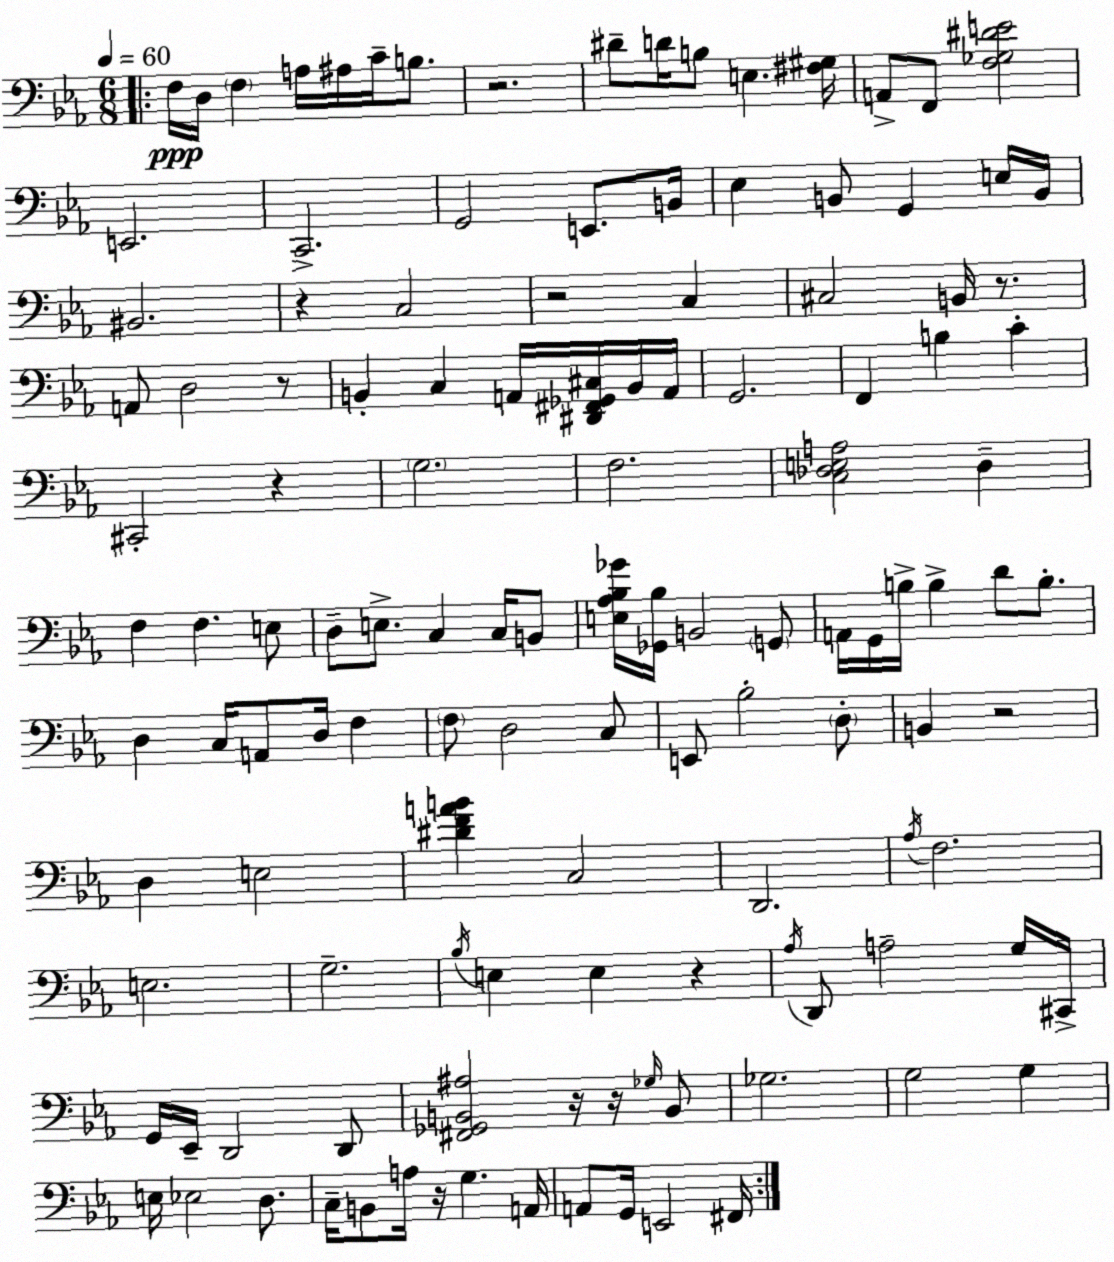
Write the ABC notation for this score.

X:1
T:
M:6/8
L:1/8
Q:1/4=60
K:Cm clef=bass
|: !ppp!F,/2 D,/2 F,2 =A,/2 ^A,/2 !tenuto!C/2 =B,3/2 | z6 | !tenuto!^D =D/2 =B, =E,3 [^F,^G,]/2 | !accent!=A,, F,, [F,_G,^D=E]4 |
=E,,6 | !accent!C,,6 | G,,4 =E,,3/2 =B,,/2 | E,2 =B,, G,,2 =E,/2 =B,,/2 |
^B,,6 | z2 C,4 | z4 C,2 | ^C,4 =B,,/2 z3/2 |
=A,, D,4 z | .=B,,2 C,2 =A,,/2 [^D,,^F,,_G,,^C,]/2 =B,,/2 =A,,/2 | G,,6 | F,,2 =B,2 .C2 |
.^C,,4 z2 | G,6 | F,6 | [C,_D,=E,=A,]4 !tenuto!_D,2 |
F,2 F,3 =E, | !tenuto!D, !accent!=E,3/2 C,2 C,/2 =B,, | [=E,A,B,_G]/2 [_G,,B,]/2 =B,,4 =G,, | =A,,/2 G,,/2 !accent!=B,/2 !accent!=B,2 D .=B,3/2 |
D,2 C,/2 =A,, D,/2 F,2 | F, D,4 C, | =E,, .B,4 .D, | =B,,2 z4 |
D,2 =E,4 | [^DF=A=B]2 C,4 | D,,6 | {/A,/2} F,6 |
=E,6 | !tenuto!G,6 | {/B,/2} =E,2 =E,2 z2 | {/A,/2} D,, !tenuto!=A,4 G,/2 !accent!^C,,/2 |
G,,/2 !tenuto!E,,/2 D,,4 D,, | [^F,,_G,,=B,,^A,]4 z/2 z/2 {_G,/2} =B,, | _G,6 | G,4 G,2 |
=E,/2 _E,4 D,3/2 | !tenuto!C,/2 =B,, =A,/2 z/2 G,3 =A,,/2 | =A,, G,,/2 =E,,4 ^F,,/2 :|